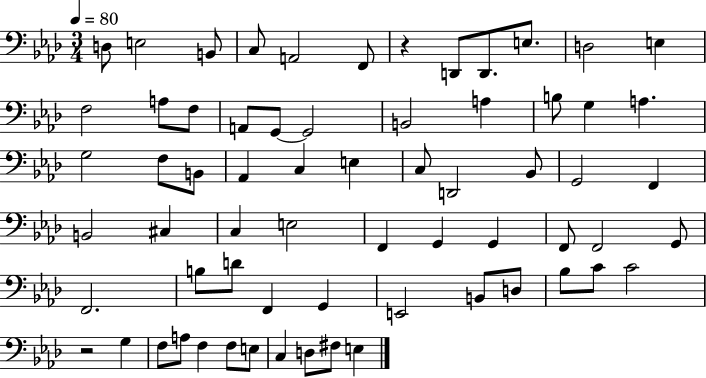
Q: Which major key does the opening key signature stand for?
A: Ab major